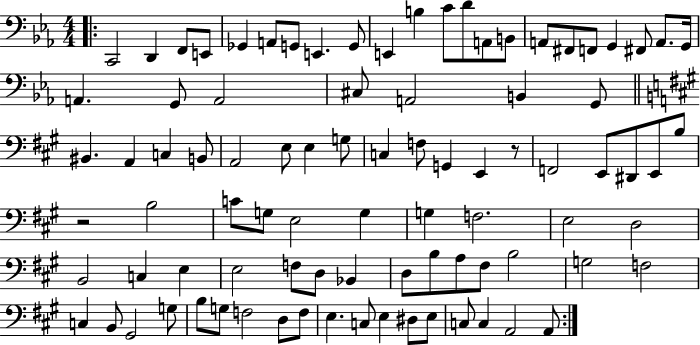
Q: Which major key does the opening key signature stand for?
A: Eb major